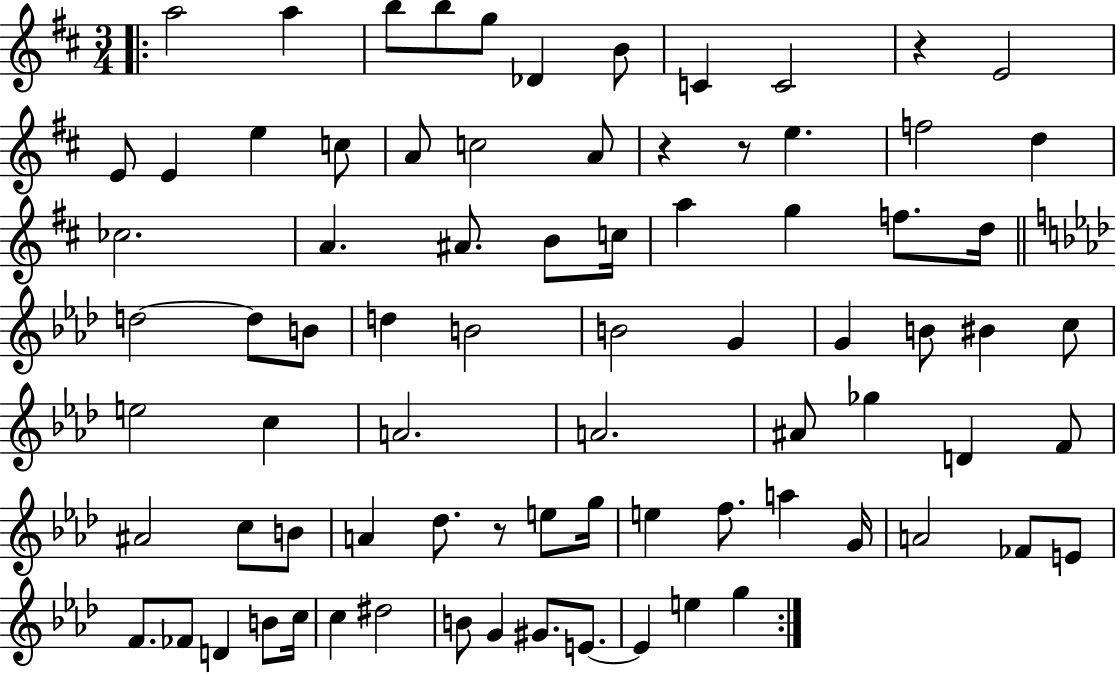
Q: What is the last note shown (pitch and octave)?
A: G5